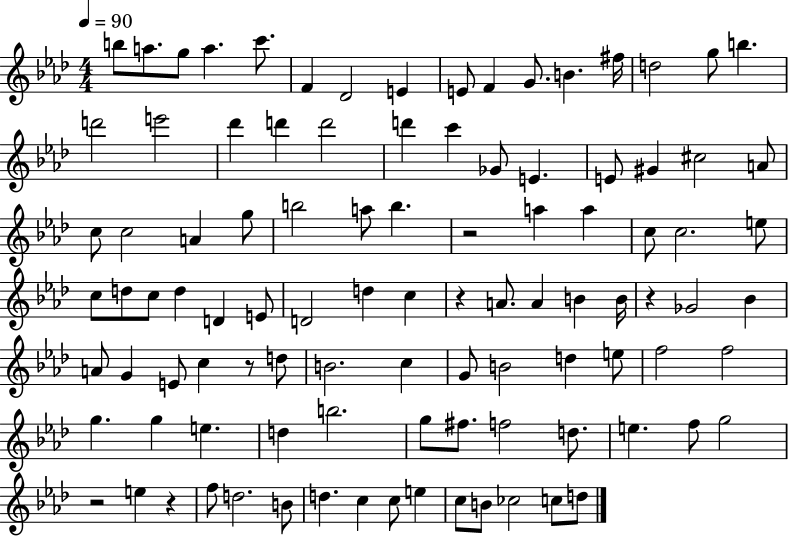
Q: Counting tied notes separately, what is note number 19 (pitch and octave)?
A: Db6